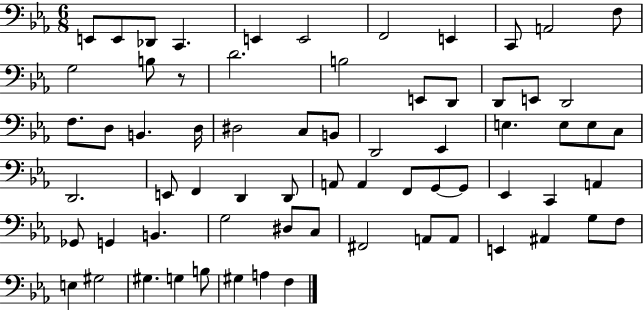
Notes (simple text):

E2/e E2/e Db2/e C2/q. E2/q E2/h F2/h E2/q C2/e A2/h F3/e G3/h B3/e R/e D4/h. B3/h E2/e D2/e D2/e E2/e D2/h F3/e. D3/e B2/q. D3/s D#3/h C3/e B2/e D2/h Eb2/q E3/q. E3/e E3/e C3/e D2/h. E2/e F2/q D2/q D2/e A2/e A2/q F2/e G2/e G2/e Eb2/q C2/q A2/q Gb2/e G2/q B2/q. G3/h D#3/e C3/e F#2/h A2/e A2/e E2/q A#2/q G3/e F3/e E3/q G#3/h G#3/q. G3/q B3/e G#3/q A3/q F3/q